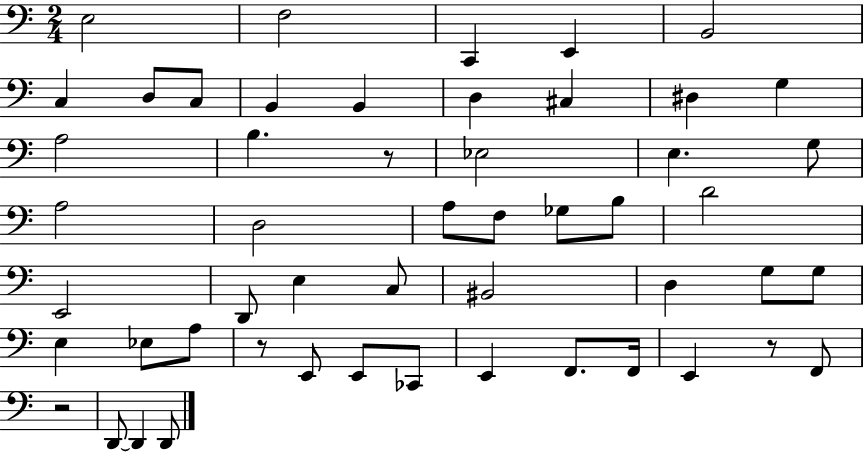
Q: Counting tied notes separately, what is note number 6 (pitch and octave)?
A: C3